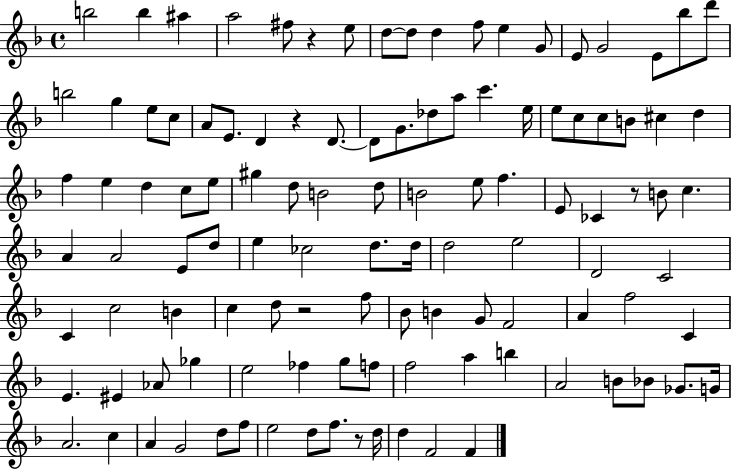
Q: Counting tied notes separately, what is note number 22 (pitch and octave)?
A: A4